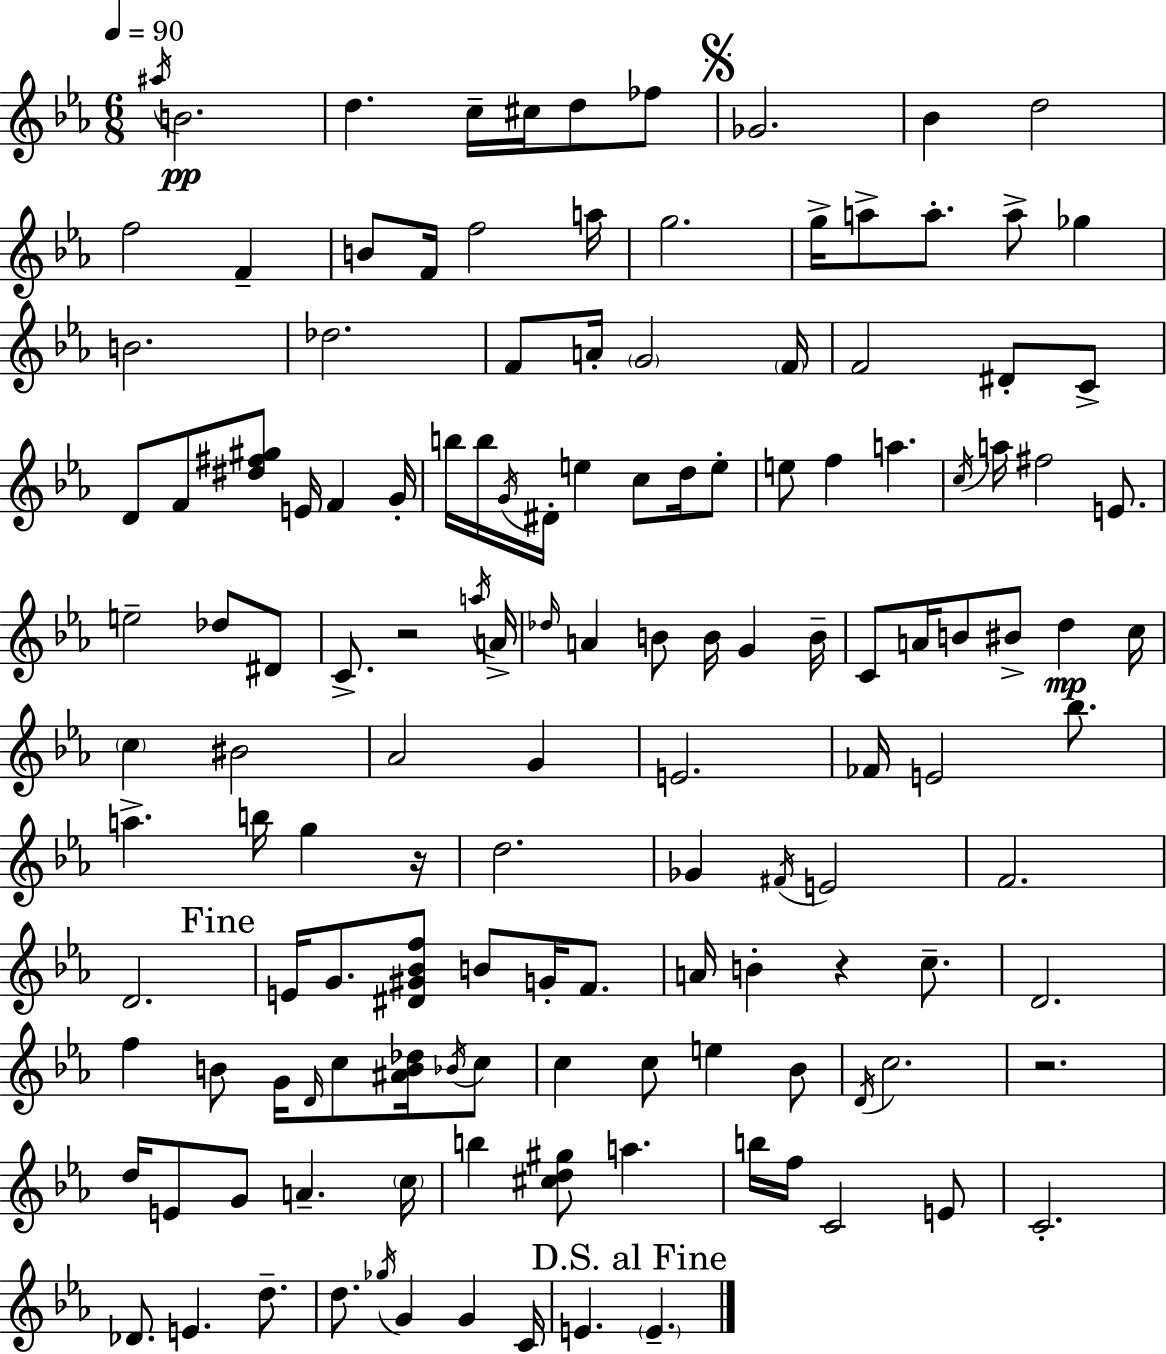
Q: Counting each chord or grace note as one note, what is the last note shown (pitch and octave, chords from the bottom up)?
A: E4